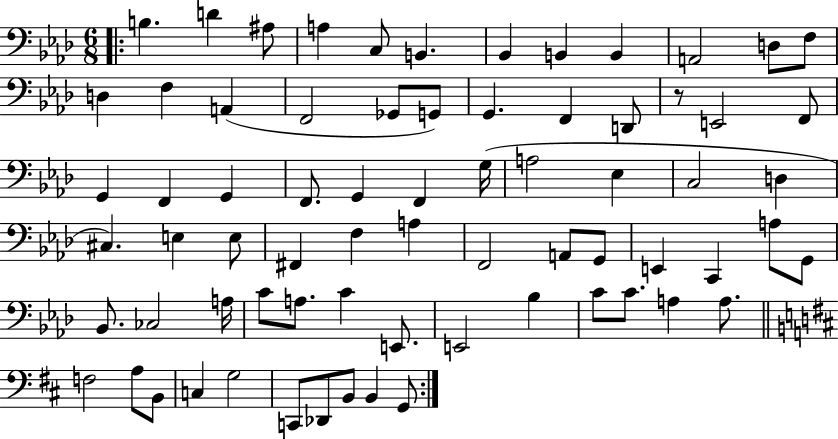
B3/q. D4/q A#3/e A3/q C3/e B2/q. Bb2/q B2/q B2/q A2/h D3/e F3/e D3/q F3/q A2/q F2/h Gb2/e G2/e G2/q. F2/q D2/e R/e E2/h F2/e G2/q F2/q G2/q F2/e. G2/q F2/q G3/s A3/h Eb3/q C3/h D3/q C#3/q. E3/q E3/e F#2/q F3/q A3/q F2/h A2/e G2/e E2/q C2/q A3/e G2/e Bb2/e. Cb3/h A3/s C4/e A3/e. C4/q E2/e. E2/h Bb3/q C4/e C4/e. A3/q A3/e. F3/h A3/e B2/e C3/q G3/h C2/e Db2/e B2/e B2/q G2/e